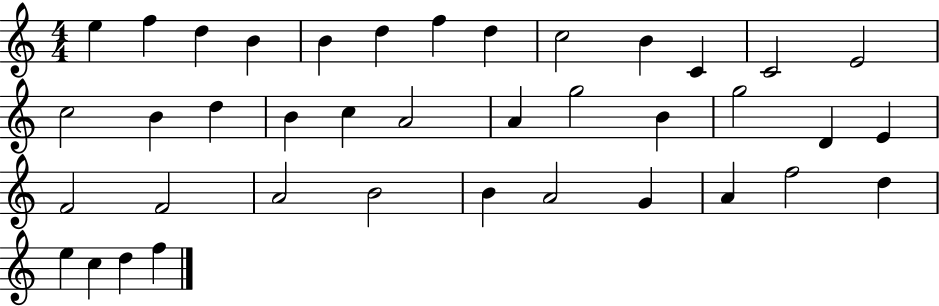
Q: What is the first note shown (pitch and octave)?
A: E5